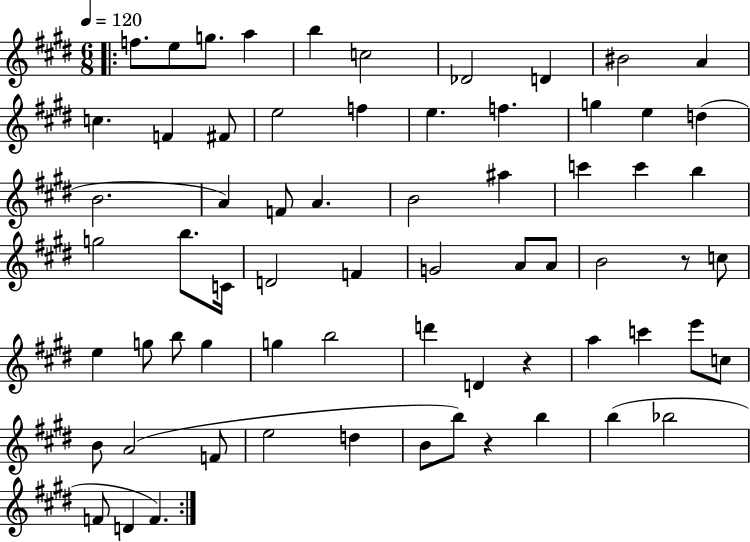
F5/e. E5/e G5/e. A5/q B5/q C5/h Db4/h D4/q B#4/h A4/q C5/q. F4/q F#4/e E5/h F5/q E5/q. F5/q. G5/q E5/q D5/q B4/h. A4/q F4/e A4/q. B4/h A#5/q C6/q C6/q B5/q G5/h B5/e. C4/s D4/h F4/q G4/h A4/e A4/e B4/h R/e C5/e E5/q G5/e B5/e G5/q G5/q B5/h D6/q D4/q R/q A5/q C6/q E6/e C5/e B4/e A4/h F4/e E5/h D5/q B4/e B5/e R/q B5/q B5/q Bb5/h F4/e D4/q F4/q.